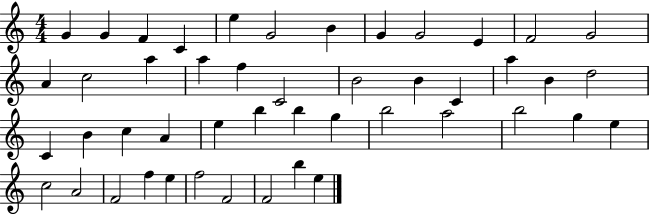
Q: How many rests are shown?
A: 0